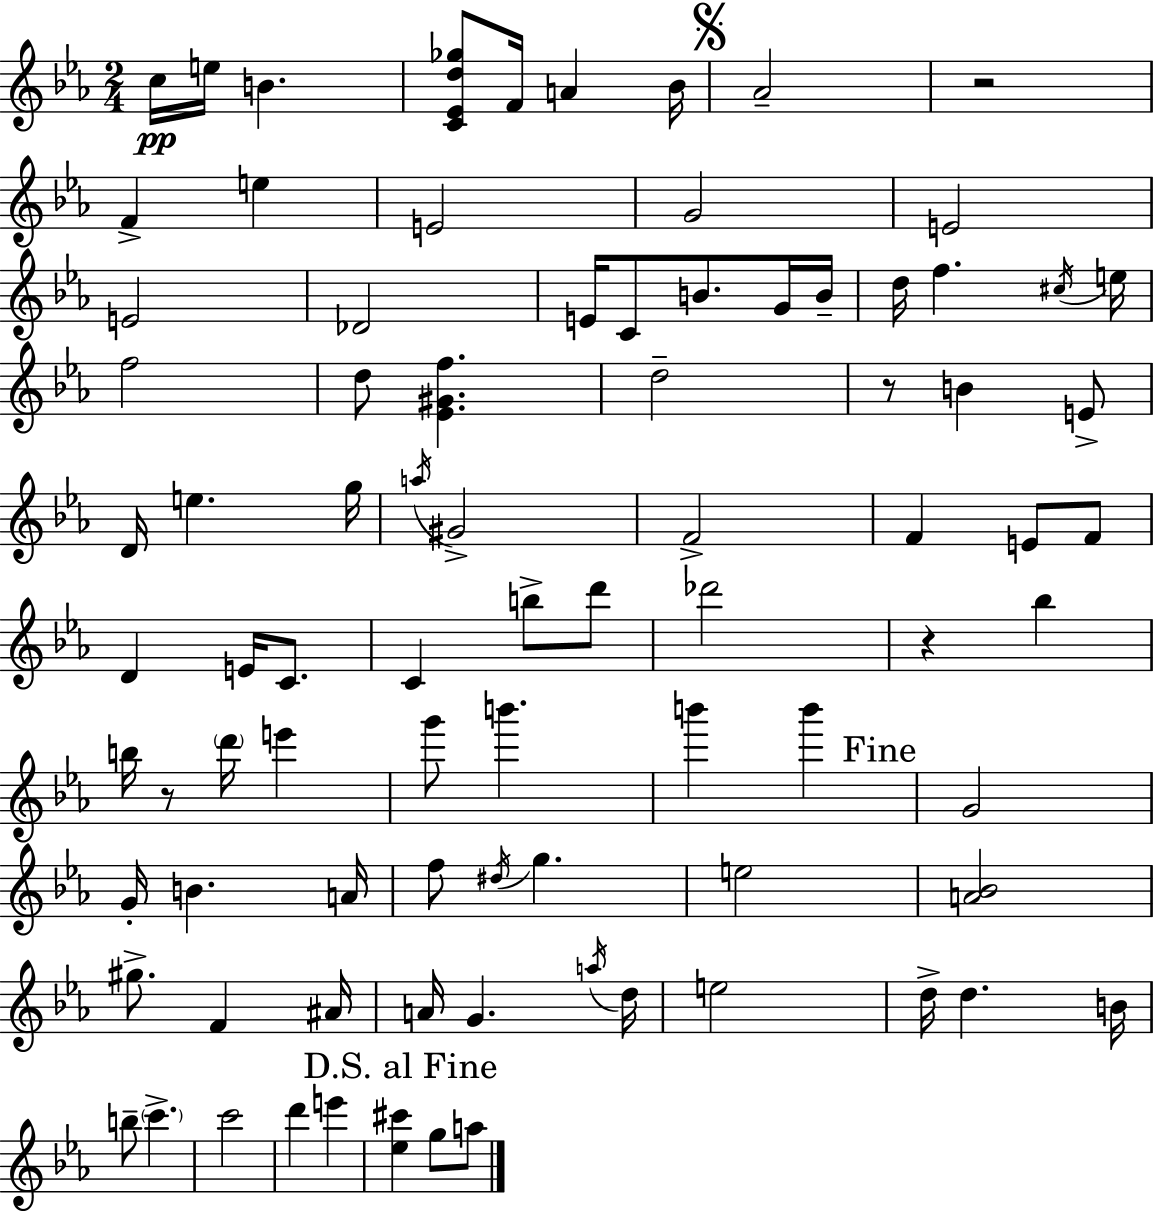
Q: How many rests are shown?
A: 4